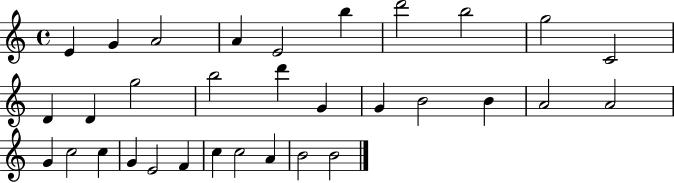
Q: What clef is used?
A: treble